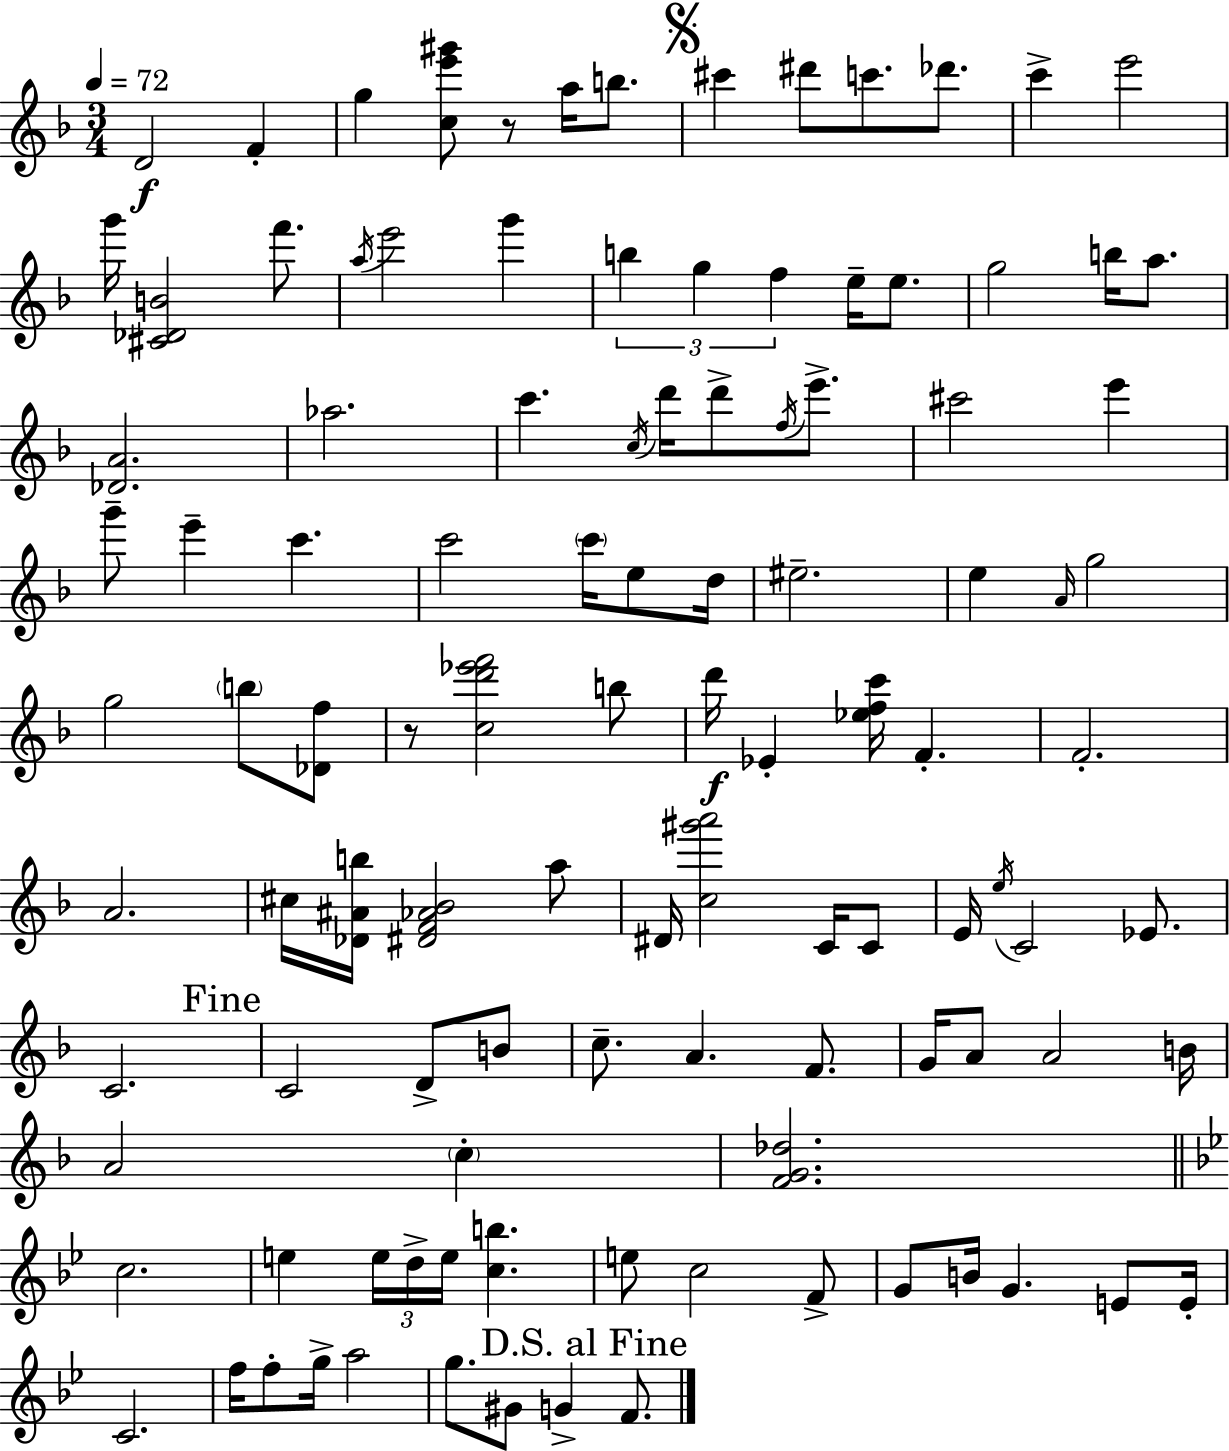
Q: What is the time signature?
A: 3/4